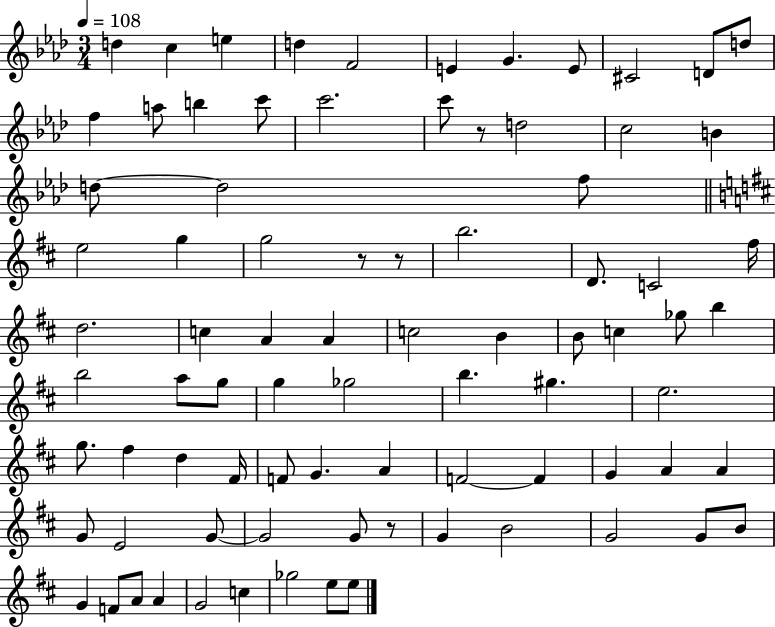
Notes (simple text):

D5/q C5/q E5/q D5/q F4/h E4/q G4/q. E4/e C#4/h D4/e D5/e F5/q A5/e B5/q C6/e C6/h. C6/e R/e D5/h C5/h B4/q D5/e D5/h F5/e E5/h G5/q G5/h R/e R/e B5/h. D4/e. C4/h F#5/s D5/h. C5/q A4/q A4/q C5/h B4/q B4/e C5/q Gb5/e B5/q B5/h A5/e G5/e G5/q Gb5/h B5/q. G#5/q. E5/h. G5/e. F#5/q D5/q F#4/s F4/e G4/q. A4/q F4/h F4/q G4/q A4/q A4/q G4/e E4/h G4/e G4/h G4/e R/e G4/q B4/h G4/h G4/e B4/e G4/q F4/e A4/e A4/q G4/h C5/q Gb5/h E5/e E5/e